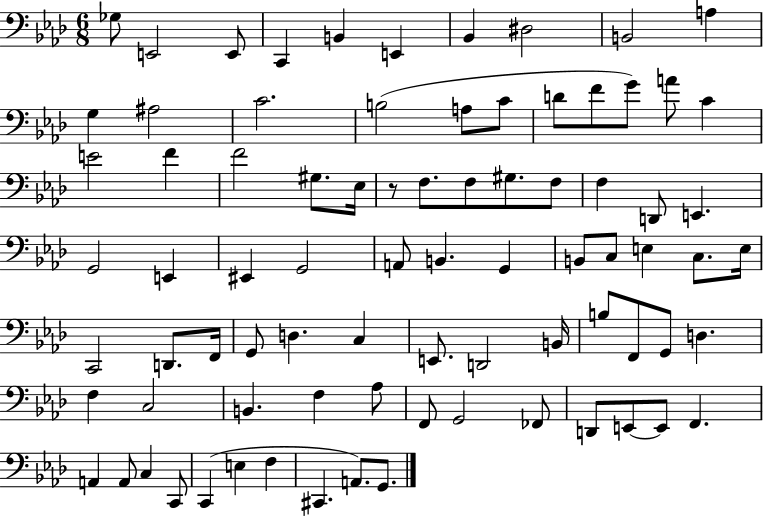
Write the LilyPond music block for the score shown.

{
  \clef bass
  \numericTimeSignature
  \time 6/8
  \key aes \major
  ges8 e,2 e,8 | c,4 b,4 e,4 | bes,4 dis2 | b,2 a4 | \break g4 ais2 | c'2. | b2( a8 c'8 | d'8 f'8 g'8) a'8 c'4 | \break e'2 f'4 | f'2 gis8. ees16 | r8 f8. f8 gis8. f8 | f4 d,8 e,4. | \break g,2 e,4 | eis,4 g,2 | a,8 b,4. g,4 | b,8 c8 e4 c8. e16 | \break c,2 d,8. f,16 | g,8 d4. c4 | e,8. d,2 b,16 | b8 f,8 g,8 d4. | \break f4 c2 | b,4. f4 aes8 | f,8 g,2 fes,8 | d,8 e,8~ e,8 f,4. | \break a,4 a,8 c4 c,8 | c,4( e4 f4 | cis,4. a,8.) g,8. | \bar "|."
}